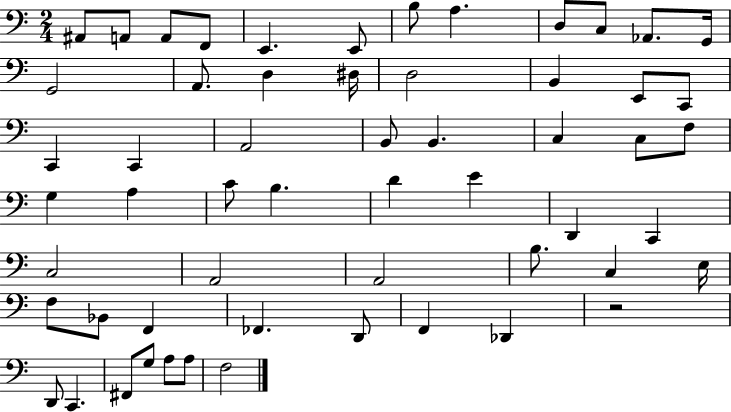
{
  \clef bass
  \numericTimeSignature
  \time 2/4
  \key c \major
  ais,8 a,8 a,8 f,8 | e,4. e,8 | b8 a4. | d8 c8 aes,8. g,16 | \break g,2 | a,8. d4 dis16 | d2 | b,4 e,8 c,8 | \break c,4 c,4 | a,2 | b,8 b,4. | c4 c8 f8 | \break g4 a4 | c'8 b4. | d'4 e'4 | d,4 c,4 | \break c2 | a,2 | a,2 | b8. c4 e16 | \break f8 bes,8 f,4 | fes,4. d,8 | f,4 des,4 | r2 | \break d,8 c,4. | fis,8 g8 a8 a8 | f2 | \bar "|."
}